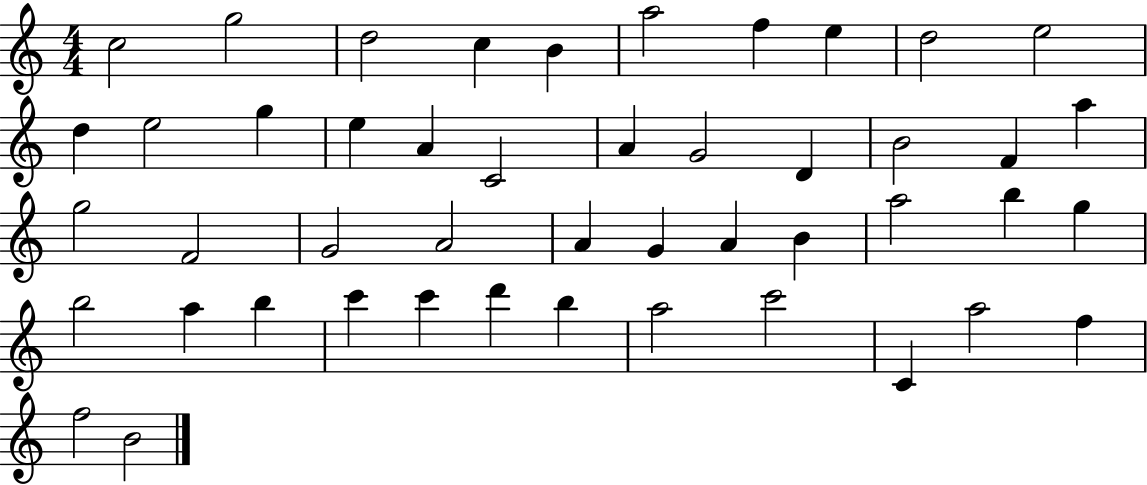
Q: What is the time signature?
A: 4/4